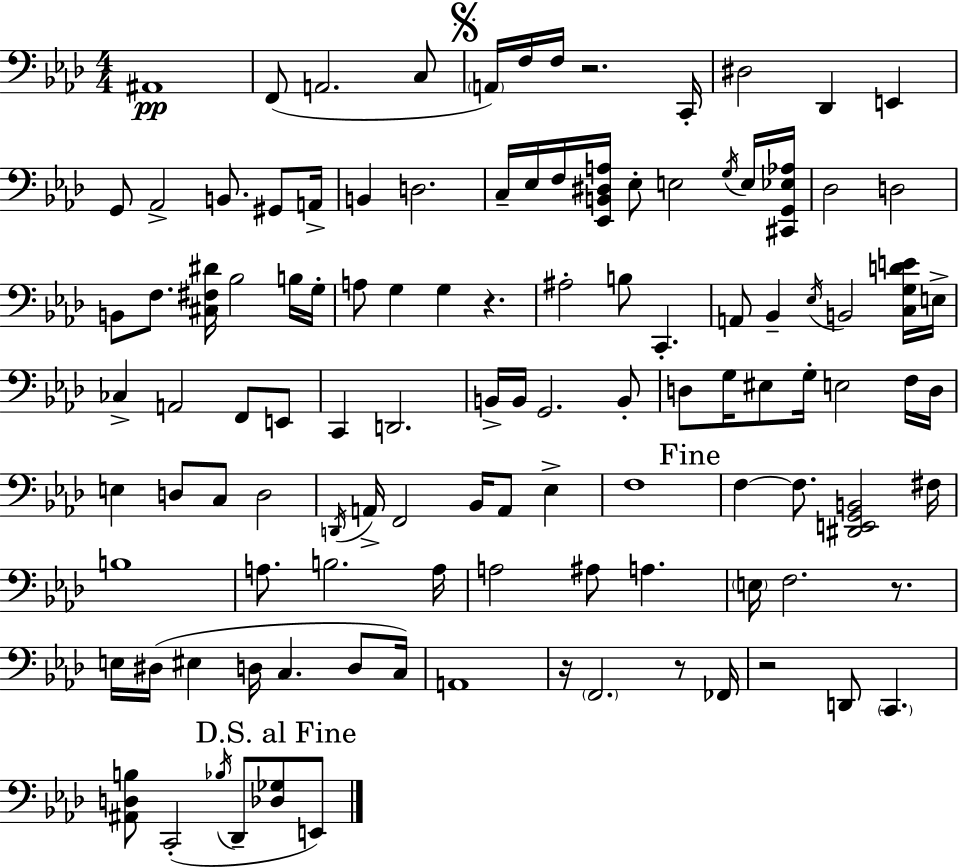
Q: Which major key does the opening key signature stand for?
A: Ab major